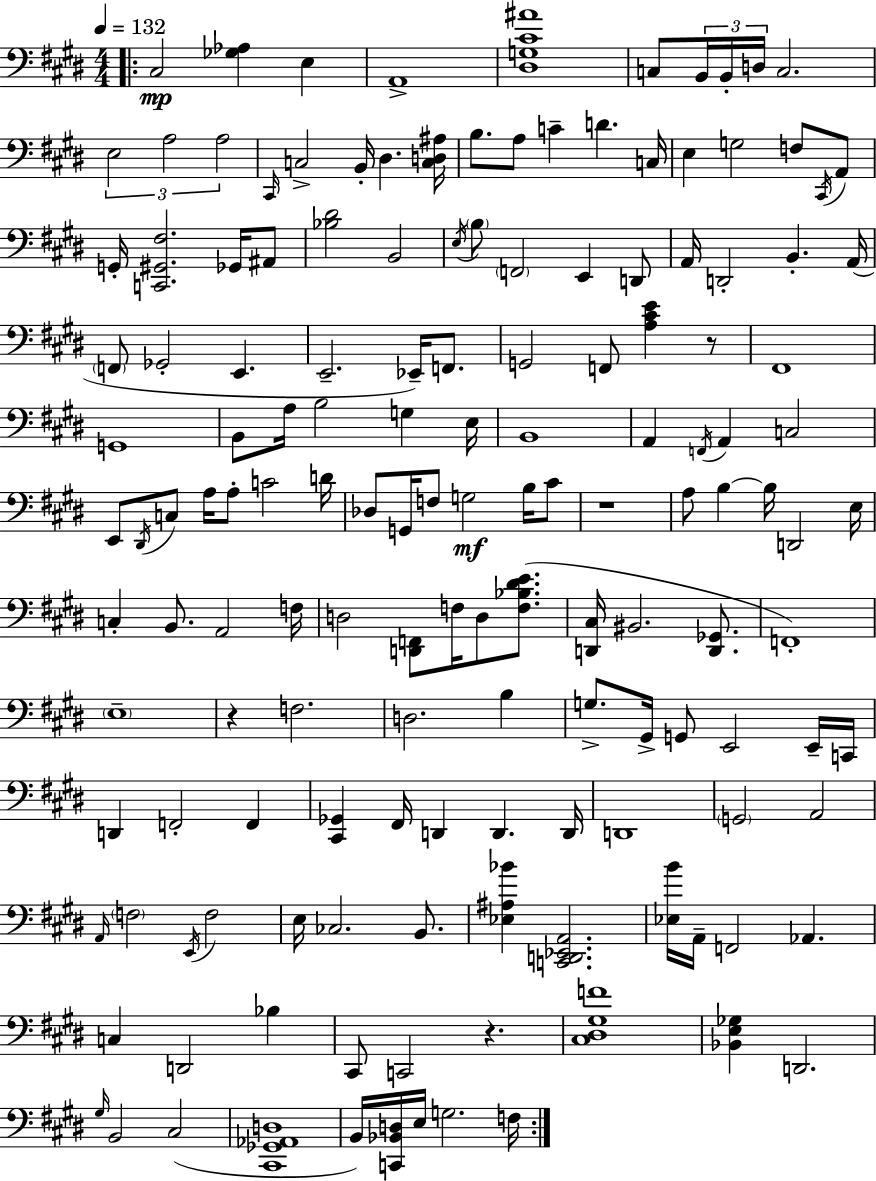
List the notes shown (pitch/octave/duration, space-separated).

C#3/h [Gb3,Ab3]/q E3/q A2/w [D#3,G3,C#4,A#4]/w C3/e 3(B2/s B2/s D3/s) C3/h. 3(E3/h A3/h A3/h) {C#2/s} C3/h B2/s D#3/q. [C3,D3,A#3]/s B3/e. A3/e C4/q D4/q. C3/s E3/q G3/h F3/e {C#2/s} A2/e G2/s [C2,G#2,F#3]/h. Gb2/s A#2/e [Bb3,D#4]/h B2/h {E3/s} B3/e F2/h E2/q D2/e A2/s D2/h B2/q. A2/s F2/e Gb2/h E2/q. E2/h. Eb2/s F2/e. G2/h F2/e [A3,C#4,E4]/q R/e F#2/w G2/w B2/e A3/s B3/h G3/q E3/s B2/w A2/q {F2/s} A2/q C3/h E2/e {D#2/s} C3/e A3/s A3/e C4/h D4/s Db3/e G2/s F3/e G3/h B3/s C#4/e R/w A3/e B3/q B3/s D2/h E3/s C3/q B2/e. A2/h F3/s D3/h [D2,F2]/e F3/s D3/e [F3,Bb3,D#4,E4]/e. [D2,C#3]/s B#2/h. [D2,Gb2]/e. F2/w E3/w R/q F3/h. D3/h. B3/q G3/e. G#2/s G2/e E2/h E2/s C2/s D2/q F2/h F2/q [C#2,Gb2]/q F#2/s D2/q D2/q. D2/s D2/w G2/h A2/h {A2/s} F3/h {E2/s} F3/h E3/s Cb3/h. B2/e. [Eb3,A#3,Bb4]/q [C2,D2,Eb2,A2]/h. [Eb3,B4]/s A2/s F2/h Ab2/q. C3/q D2/h Bb3/q C#2/e C2/h R/q. [C#3,D#3,G#3,F4]/w [Bb2,E3,Gb3]/q D2/h. {G#3/s} B2/h C#3/h [C#2,Gb2,Ab2,D3]/w B2/s [C2,Bb2,D3]/s E3/s G3/h. F3/s